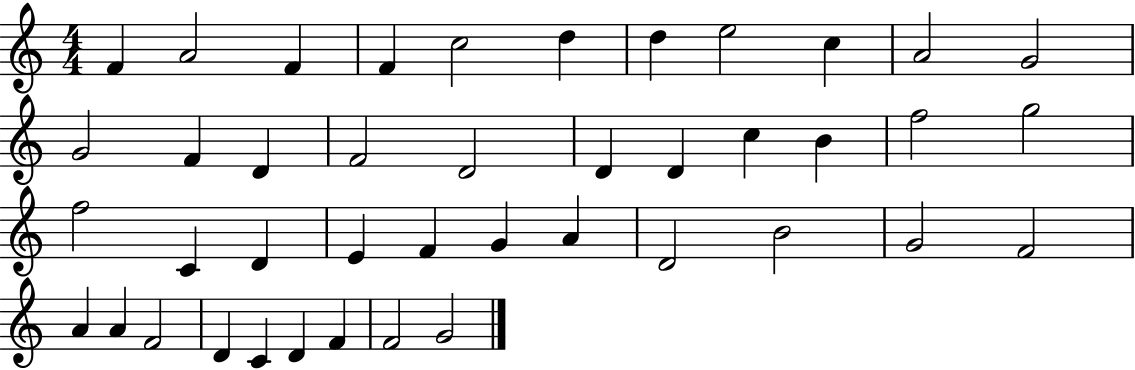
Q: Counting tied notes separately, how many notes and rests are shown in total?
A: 42